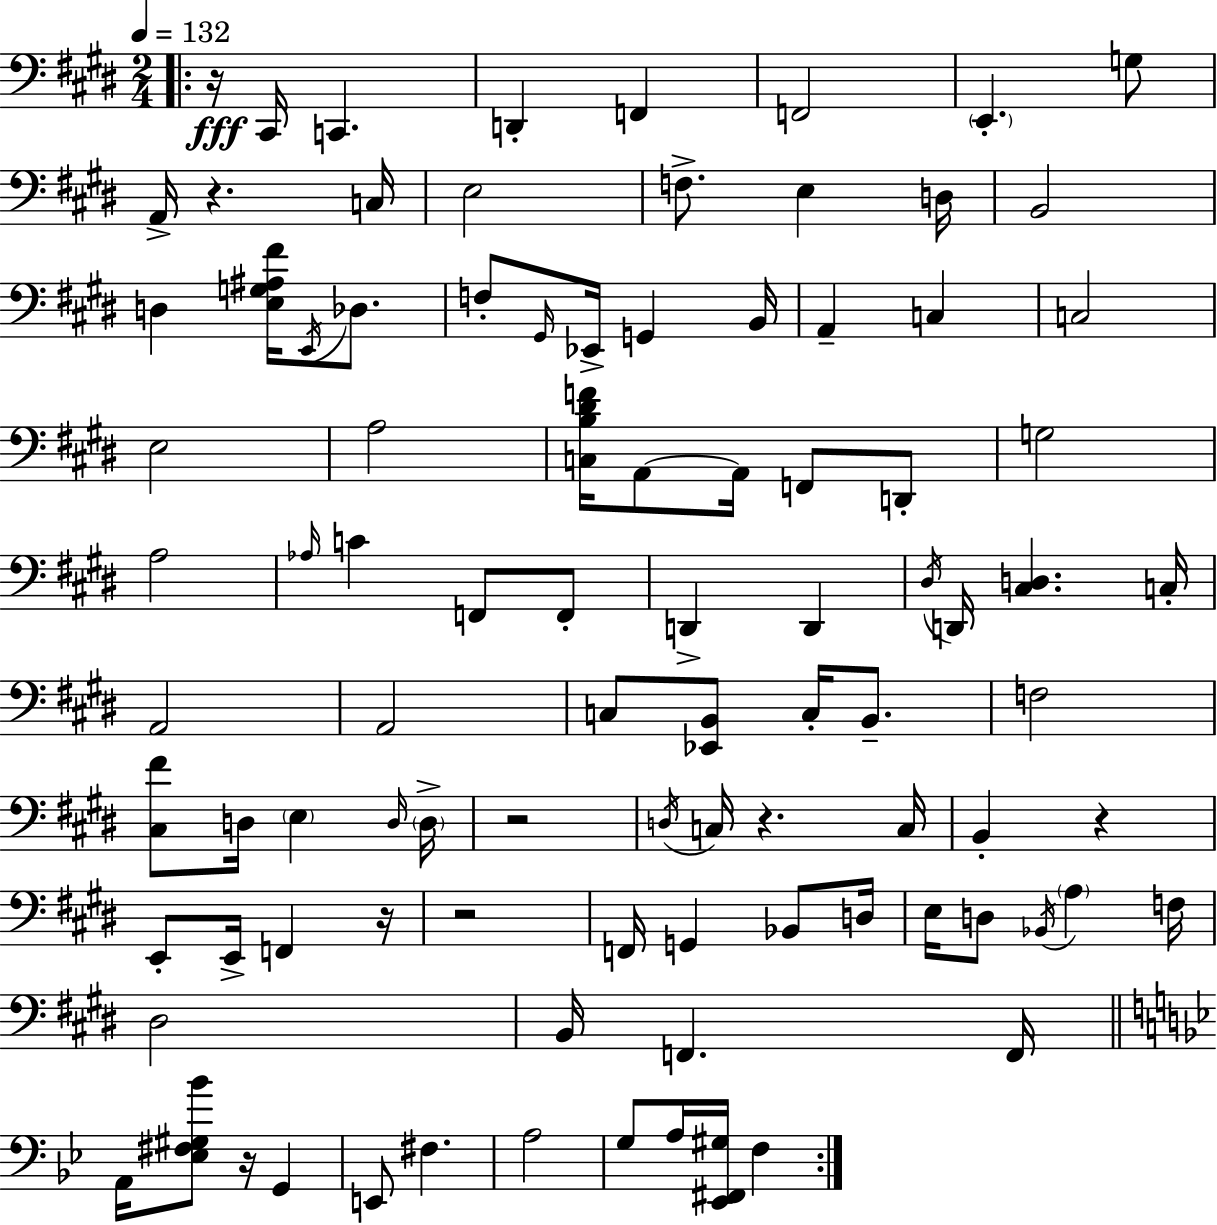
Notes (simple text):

R/s C#2/s C2/q. D2/q F2/q F2/h E2/q. G3/e A2/s R/q. C3/s E3/h F3/e. E3/q D3/s B2/h D3/q [E3,G3,A#3,F#4]/s {E2/s} Db3/e. F3/e {G#2/s} Eb2/s G2/q B2/s A2/q C3/q C3/h E3/h A3/h [C3,B3,D#4,F4]/s A2/e A2/s F2/e D2/e G3/h A3/h {Ab3/s} C4/q F2/e F2/e D2/q D2/q {D#3/s} D2/s [C#3,D3]/q. C3/s A2/h A2/h C3/e [Eb2,B2]/e C3/s B2/e. F3/h [C#3,F#4]/e D3/s E3/q {D3/s} D3/s R/h {D3/s} C3/s R/q. C3/s B2/q R/q E2/e E2/s F2/q R/s R/h F2/s G2/q Bb2/e D3/s E3/s D3/e {Bb2/s} A3/q F3/s D#3/h B2/s F2/q. F2/s A2/s [Eb3,F#3,G#3,Bb4]/e R/s G2/q E2/e F#3/q. A3/h G3/e A3/s [Eb2,F#2,G#3]/s F3/q